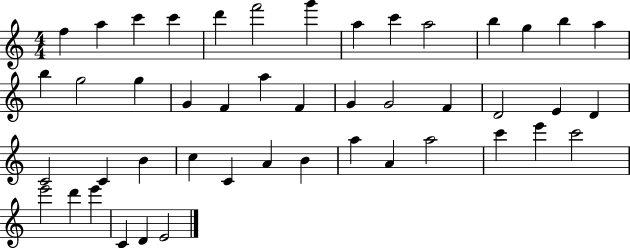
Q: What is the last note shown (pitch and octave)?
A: E4